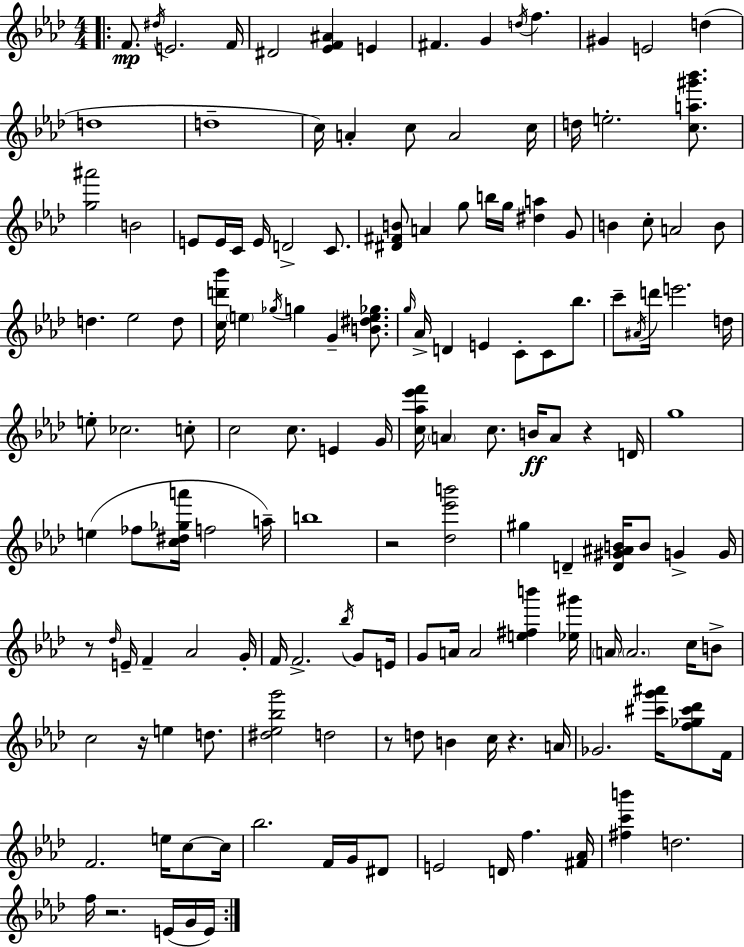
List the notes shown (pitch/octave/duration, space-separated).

F4/e. {D#5/s} E4/h. F4/s D#4/h [Eb4,F4,A#4]/q E4/q F#4/q. G4/q {D5/s} F5/q. G#4/q E4/h D5/q D5/w D5/w C5/s A4/q C5/e A4/h C5/s D5/s E5/h. [C5,A5,G#6,Bb6]/e. [G5,A#6]/h B4/h E4/e E4/s C4/s E4/s D4/h C4/e. [D#4,F#4,B4]/e A4/q G5/e B5/s G5/s [D#5,A5]/q G4/e B4/q C5/e A4/h B4/e D5/q. Eb5/h D5/e [C5,D6,Bb6]/s E5/q {Gb5/s} G5/q G4/q [B4,D#5,E5,Gb5]/e. {G5/s} Ab4/s D4/q E4/q C4/e C4/e Bb5/e. C6/e {A#4/s} D6/s E6/h. D5/s E5/e Cb5/h. C5/e C5/h C5/e. E4/q G4/s [C5,Ab5,Eb6,F6]/s A4/q C5/e. B4/s A4/e R/q D4/s G5/w E5/q Fb5/e [C5,D#5,Gb5,A6]/s F5/h A5/s B5/w R/h [Db5,Eb6,B6]/h G#5/q D4/q [D4,G#4,A#4,B4]/s B4/e G4/q G4/s R/e {Db5/s} E4/s F4/q Ab4/h G4/s F4/s F4/h. {Bb5/s} G4/e E4/s G4/e A4/s A4/h [E5,F#5,B6]/q [Eb5,G#6]/s A4/s A4/h. C5/s B4/e C5/h R/s E5/q D5/e. [D#5,Eb5,Bb5,G6]/h D5/h R/e D5/e B4/q C5/s R/q. A4/s Gb4/h. [C#6,G6,A#6]/s [F5,Gb5,C#6,Db6]/e F4/s F4/h. E5/s C5/e C5/s Bb5/h. F4/s G4/s D#4/e E4/h D4/s F5/q. [F#4,Ab4]/s [F#5,C6,B6]/q D5/h. F5/s R/h. E4/s G4/s E4/s